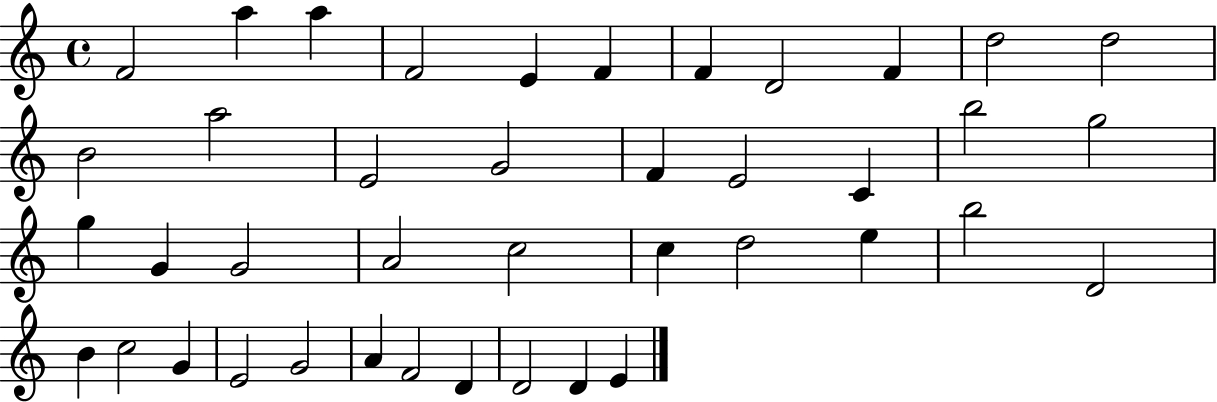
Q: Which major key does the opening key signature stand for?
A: C major